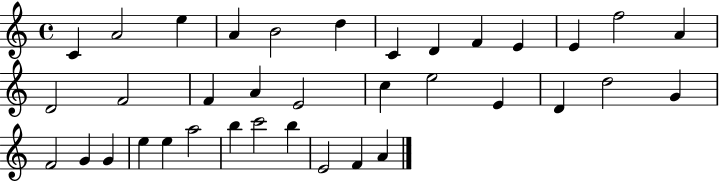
X:1
T:
M:C
L:1/8
K:C
C2 A4 e2 | A2 B4 d2 | C2 D2 F2 E2 | E2 f4 A2 |
D4 F4 | F2 A2 E4 | c2 e4 E2 | D2 d4 G2 |
F4 G2 G2 | e2 e2 a4 | b2 c'4 b2 | E4 F2 A2 |]